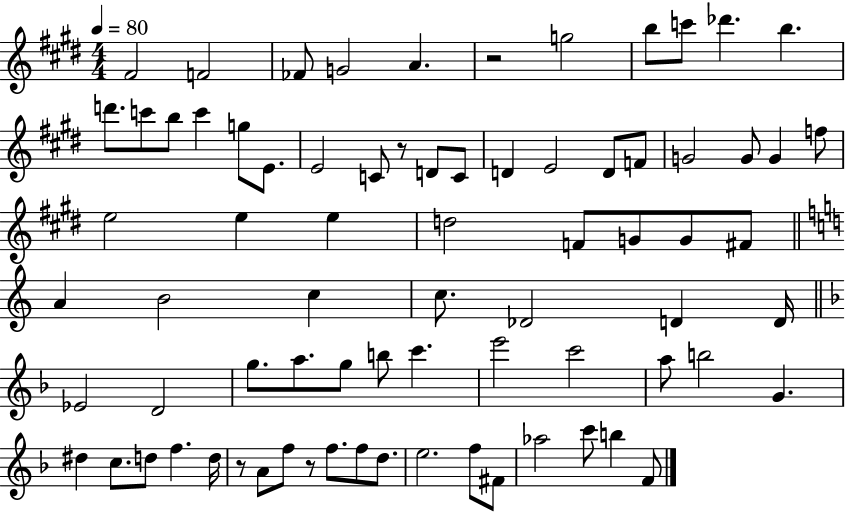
{
  \clef treble
  \numericTimeSignature
  \time 4/4
  \key e \major
  \tempo 4 = 80
  fis'2 f'2 | fes'8 g'2 a'4. | r2 g''2 | b''8 c'''8 des'''4. b''4. | \break d'''8. c'''8 b''8 c'''4 g''8 e'8. | e'2 c'8 r8 d'8 c'8 | d'4 e'2 d'8 f'8 | g'2 g'8 g'4 f''8 | \break e''2 e''4 e''4 | d''2 f'8 g'8 g'8 fis'8 | \bar "||" \break \key c \major a'4 b'2 c''4 | c''8. des'2 d'4 d'16 | \bar "||" \break \key f \major ees'2 d'2 | g''8. a''8. g''8 b''8 c'''4. | e'''2 c'''2 | a''8 b''2 g'4. | \break dis''4 c''8. d''8 f''4. d''16 | r8 a'8 f''8 r8 f''8. f''8 d''8. | e''2. f''8 fis'8 | aes''2 c'''8 b''4 f'8 | \break \bar "|."
}